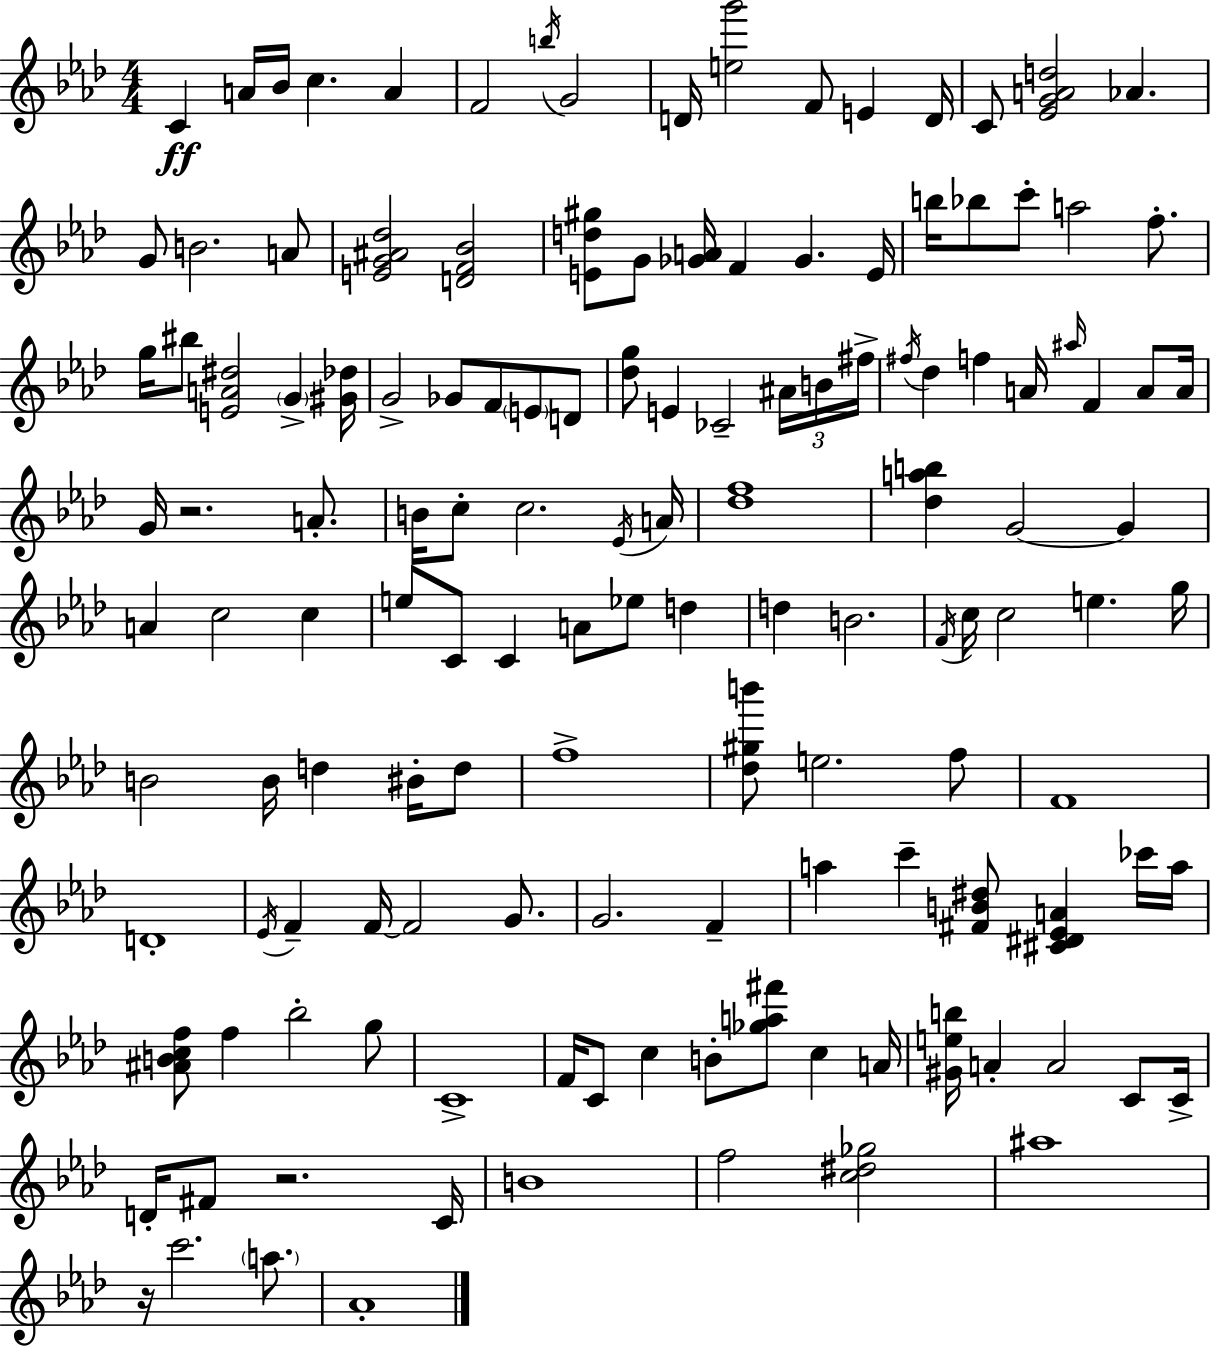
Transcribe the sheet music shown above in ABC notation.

X:1
T:
M:4/4
L:1/8
K:Fm
!ff!C2 =A/2 B/2 c3 =A2 | F4 {/=b/2} G4 | =D/2 [=eg']4 F =E2 =D/2 | C [EG=A=d]4 _A3 |
G =B6 =A | [=EG^Ad]4 [=DFB]4 | [=E=d^g] =G [_G=A]/2 F2 _G3 =E/2 | =b/2 _b .c' =a4 .f3/2 |
g/2 ^b [=E=A^d]4 !accent!G2 [^G_d]/2 | !accent!G4 _G F =E =D | [dg] =E2 !tenuto!_C4 (3^A/2 =B/2 !accent!^f/2 | {/^f/2} d2 =f2 =A/2 {^a/2} =F2 =A =A/2 |
G/2 z6 .=A3/2 | =B/2 .c c6 {/E/2} =A/2 | [df]8 | [d=a=b]2 G4- G2 |
=A2 c4 c2 | =e C C2 =A _e =d2 | =d2 =B6 | {/F/2} c/2 c4 =e3 g/2 |
=B4 =B/2 =d2 .^B/2 =d | !accent!f8 | [d^g=b'] =e6 f | F8 |
.=D8 | {/E/2} !tenuto!F2 F/2- F4 G3/2 | G6 !tenuto!F2 | =a2 !tenuto!c'2 [^F=B^d] [^C^DE=A]2 _c'/2 =a/2 |
[^A=Bcf] f2 ._b4 g | !accent!C8 | F/2 C c2 .=B [_g=a^f'] c2 =A/2 | [^G=e=b]/2 .=A2 =A4 C !accent!C/2 |
.=D/2 ^F z6 C/2 | =B8 | f4 [c^d_g]4 | ^a8 |
z/2 c'6 =a3/2 | .A8 |]